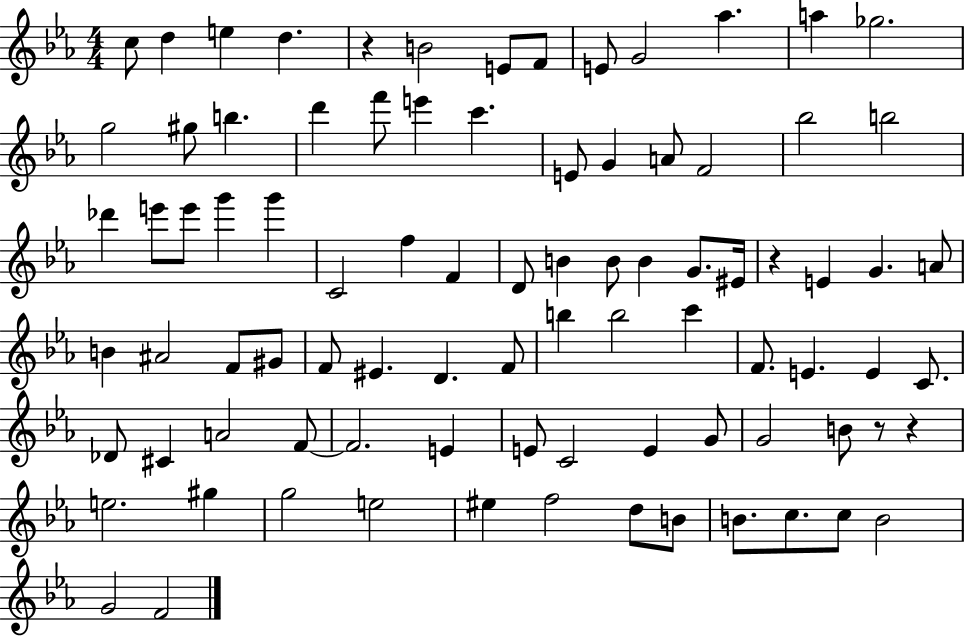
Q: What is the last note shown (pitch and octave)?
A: F4